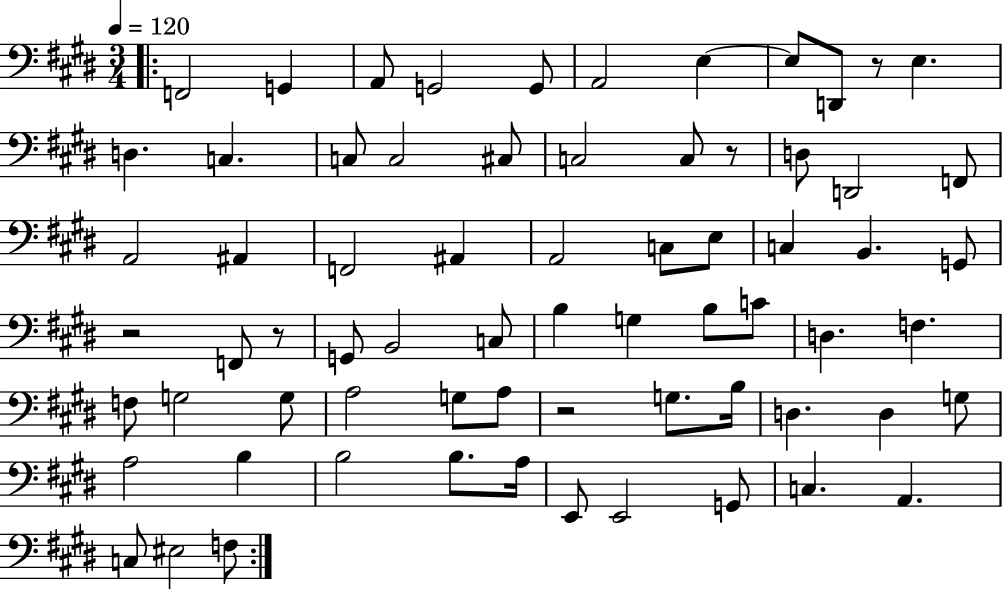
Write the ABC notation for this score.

X:1
T:
M:3/4
L:1/8
Q:1/4=120
K:E clef=bass
|: =F,,4 =G,,2 | A,, =G,,4 =G,, | A,,4 E,2- | E, =D,, z E,3 |
=D,3 =C,3 | =C, =C,4 ^C, | =C,4 =C, z | =D, =D,,4 =F,, |
A,,4 ^A,,2 | =F,,4 ^A,,2 | A,,4 =C, E, | =C,2 B,,3 =G,, |
z4 =F,, z | =G,, B,,4 =C, | B,2 =G,2 B, =C | =D,3 =F,3 |
=F, =G,4 =G, | A,4 =G, A, | z4 =G,3/2 B,/2 | =D,3 =D,2 =G, |
A,4 B,2 | B,4 B,3/2 A,/2 | E,, E,,4 =G,, | =C,3 A,,3 |
=C, ^E,4 =F, :|